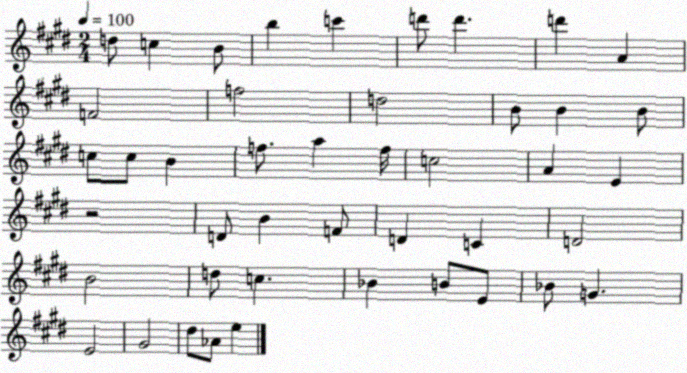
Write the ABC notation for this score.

X:1
T:
M:2/4
L:1/8
Q:1/4=100
K:E
=d =c2 B | b2 =c'2 | =d' =d'3 | =d'2 A2 |
=F4 | =f4 | =d4 | B B2 B |
=c =c B2 | =f3/2 a2 =f/2 | =c4 | A2 E2 |
z4 | =D B2 =F | =D2 =C2 | =D4 |
B4 | =d =c3 | _B2 =B E | _B =G3 |
E4 | G4 | d _A e2 |]